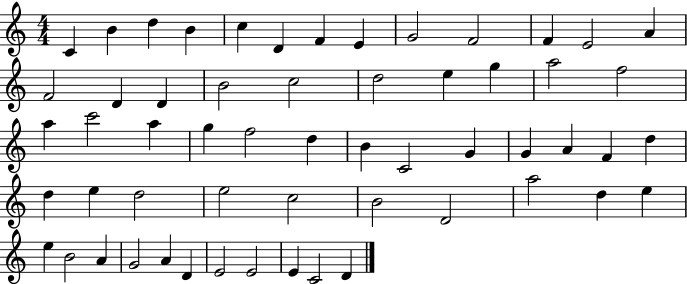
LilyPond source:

{
  \clef treble
  \numericTimeSignature
  \time 4/4
  \key c \major
  c'4 b'4 d''4 b'4 | c''4 d'4 f'4 e'4 | g'2 f'2 | f'4 e'2 a'4 | \break f'2 d'4 d'4 | b'2 c''2 | d''2 e''4 g''4 | a''2 f''2 | \break a''4 c'''2 a''4 | g''4 f''2 d''4 | b'4 c'2 g'4 | g'4 a'4 f'4 d''4 | \break d''4 e''4 d''2 | e''2 c''2 | b'2 d'2 | a''2 d''4 e''4 | \break e''4 b'2 a'4 | g'2 a'4 d'4 | e'2 e'2 | e'4 c'2 d'4 | \break \bar "|."
}